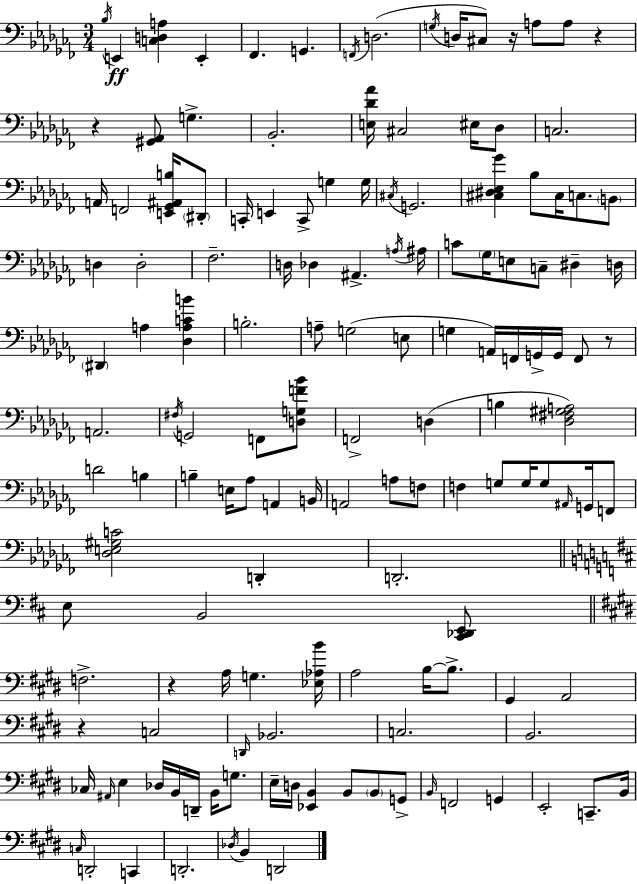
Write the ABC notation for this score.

X:1
T:
M:3/4
L:1/8
K:Abm clef=bass
{/B,/2} !ff!=E,,2 [=C,=D,=A,]2 .=E,,2 | F,,3 =G,,3 | {/=F,,/2} (=D,6 | {/=G,/2} =D,/2 ^C,) z/2 =A, =A, z2 |
z2 [^G,,A,,] !accent!=G,3 | .B,,6 | [=E,DA]/2 ^C,4 ^E,/2 D, | =C,6 |
=A,,/2 =F,,4 [=E,,G,,^A,,=B,]/2 .^D,, | .=C,,/2 =E,,2 !accent!=C,, =G,2 =G,/2 | {/^C,/2} =G,,6 | [^C,^D,E,G]2 B, ^C,/2 =C,3/2 =B,, |
=D,2 .=D,4 | !tenuto!F,6 | =D,/2 _D,2 !accent!^A,,3 {/=A,/2} ^A,/2 | =C G,/2 =E, !tenuto!=C, !tenuto!^D,2 =D,/2 |
^D,,2 =A,2 [_D,=A,=C=B]2 | .=B,6 | !tenuto!=A, (=G,4 =E, | =G,2 =A,,/2) =F,,/2 !accent!=G,,/2 =G,,/2 =F,, z |
=A,,6 | {/^F,/2} =G,,4 =F,, [=D,=G,=FB] | !accent!=F,,4 (=D,2 | =B,2 [D,^F,^G,=A,]4) |
=D4 =B,2 | !tenuto!=B,2 =E,/2 A, =A,,2 =B,,/2 | =A,,4 =A, =F, | =F,2 =G, =G,/2 =G, {^A,,/2} =G,,/2 =F,, |
[D,=E,^G,=C]4 .=D,,2 | .=D,,6 ||
K:Bm clef=bass
E, B,,4 [C,,_D,,E,,] ||
K:E clef=bass
!accent!=F,6 | z2 A,/2 =G,3 [_E,_A,B]/2 | A,4 B,/2- !accent!B,3/2 | G,,2 A,,4 |
z2 =C,4 | {=D,,/2} _B,,6 | =C,6 | B,,6 |
_C,/2 {^A,,/2} E,2 _D,/2 B,,/2 !tenuto!=D,,/2 B,,/2 =G,3/2 | !tenuto!E,/2 =D,/2 [_E,,B,,]2 B,, B,, !accent!=G,, | {B,,/2} =F,,4 =G,,2 | .E,,4 !tenuto!=C,,3/2 B,,/2 |
{=C,/2} .=D,,4 =C,,2 | .=D,,6 | {/_D,/2} B,,2 =D,,4 |]